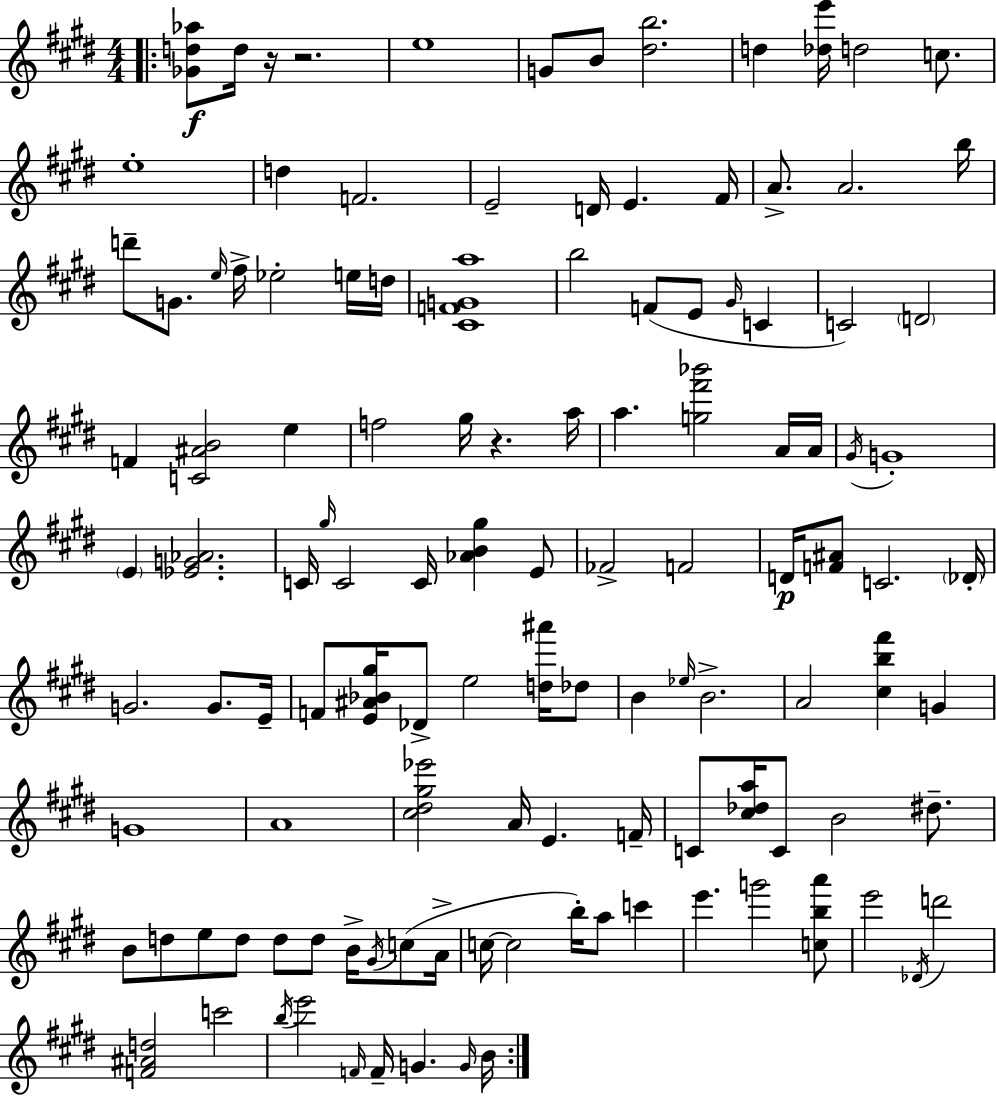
X:1
T:
M:4/4
L:1/8
K:E
|: !f![_G=d_a] =d/2 z/2 z6 | e8 | =G B [db]6 | =d2 [_de']/2 =d4 =c3/2 |
.e8 | =d2 =F6 | !tenuto!E4 =D/2 E3 F/2 | !accent!A3/2 A6 b/2 |
!tenuto!=d' =G3/2 {e/2} !accent!f/2 ._e4 =e/2 =d/2 | [C=F=Ga]8 | b4 (=F E {G/2} =C2 | =C4) =D4 |
=F2 [=C^AB]4 e2 | =f4 g/2 z3 a/2 | a3 [=gf'_b']4 A/2 A/2 | {/G/2} .=G8 |
E2 [_E=G_A]6 | =C/2 {g/2} =C4 =C/2 [_ABg]2 E | !accent!_F4 =F4 | !p!=D/2 [=F^A] =C6 ._D/2 |
=G6 =G3/2 !tenuto!E/2 | =F [E^A_Bg]/2 !accent!_D e4 [=d^a']/2 _d | B2 {_e/2} !accent!B6 | A4 [cbf']2 =G2 |
=G8 | A8 | [cdg_e']4 A/2 =E3 !tenuto!=F/2 | =C [^c_da]/2 =C B4 !tenuto!^d3/2 |
B =d e =d =d =d !accent!B/2 {/G/2} (=c !accent!A/2 | =c/2- =c4 .b/2) a =c'2 | e'3 =g'4 [=cba'] | e'4 {/_D/2} =d'4 |
[=F^A=d]4 =c'4 | {/b/2} e'4 {=F/2} !tenuto!=F/2 =G3 {=G/2} B/2 :|